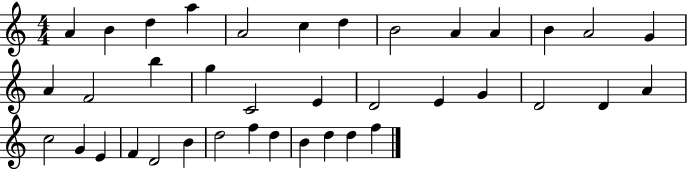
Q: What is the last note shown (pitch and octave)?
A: F5